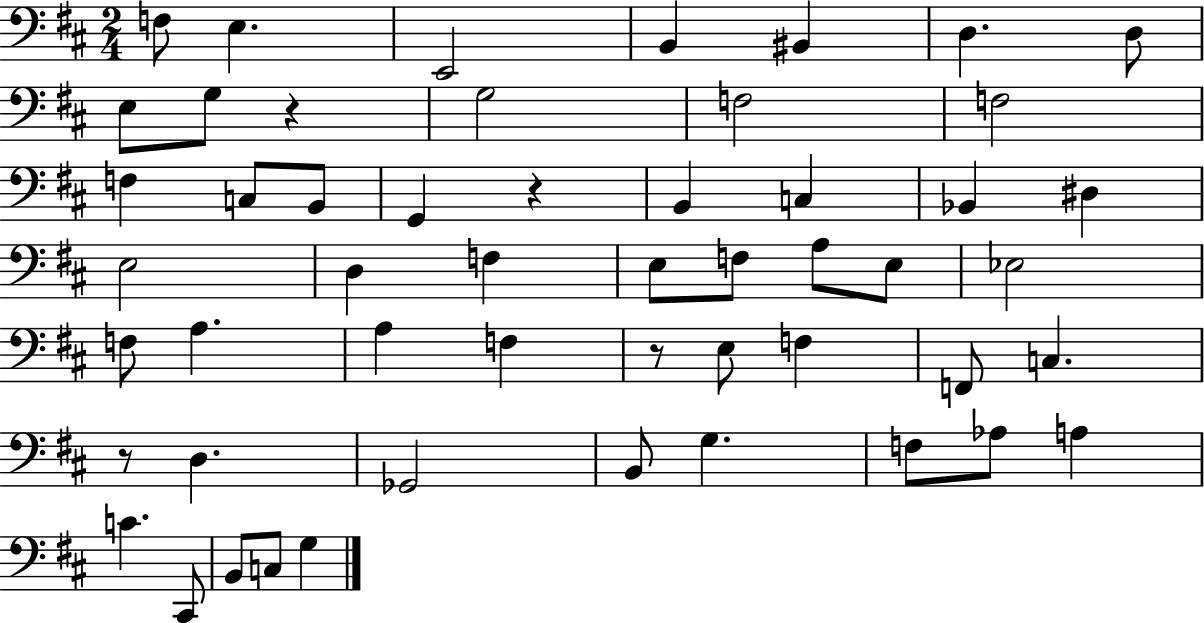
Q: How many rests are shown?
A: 4